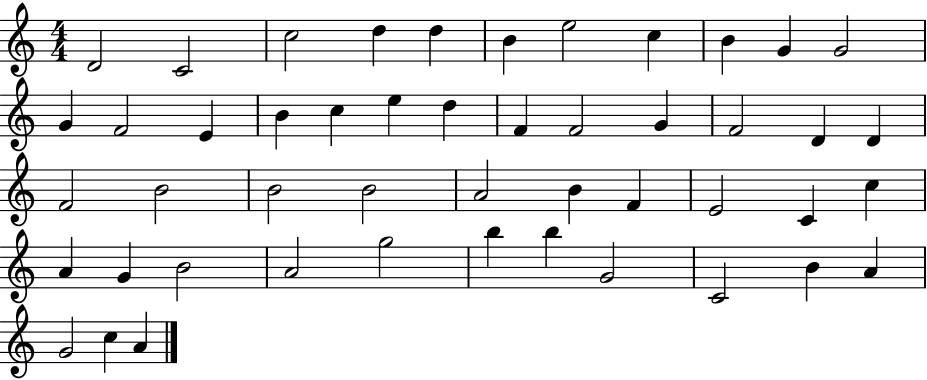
{
  \clef treble
  \numericTimeSignature
  \time 4/4
  \key c \major
  d'2 c'2 | c''2 d''4 d''4 | b'4 e''2 c''4 | b'4 g'4 g'2 | \break g'4 f'2 e'4 | b'4 c''4 e''4 d''4 | f'4 f'2 g'4 | f'2 d'4 d'4 | \break f'2 b'2 | b'2 b'2 | a'2 b'4 f'4 | e'2 c'4 c''4 | \break a'4 g'4 b'2 | a'2 g''2 | b''4 b''4 g'2 | c'2 b'4 a'4 | \break g'2 c''4 a'4 | \bar "|."
}